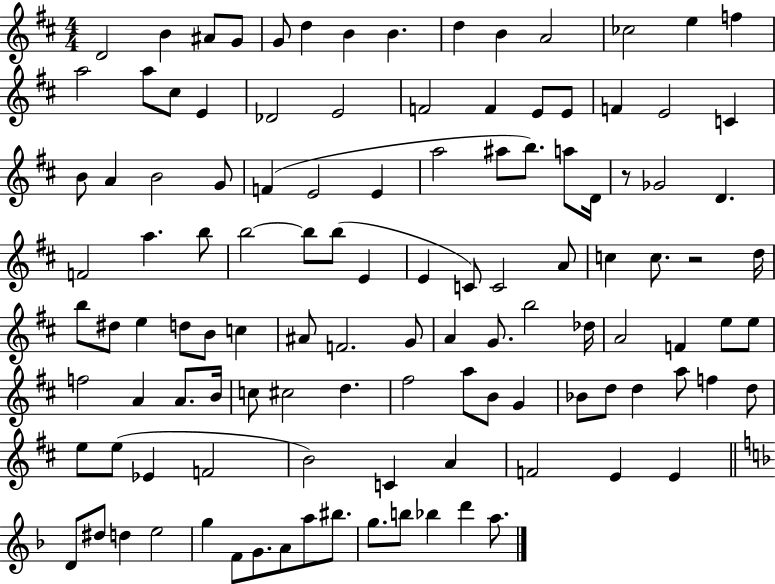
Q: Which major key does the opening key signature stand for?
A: D major